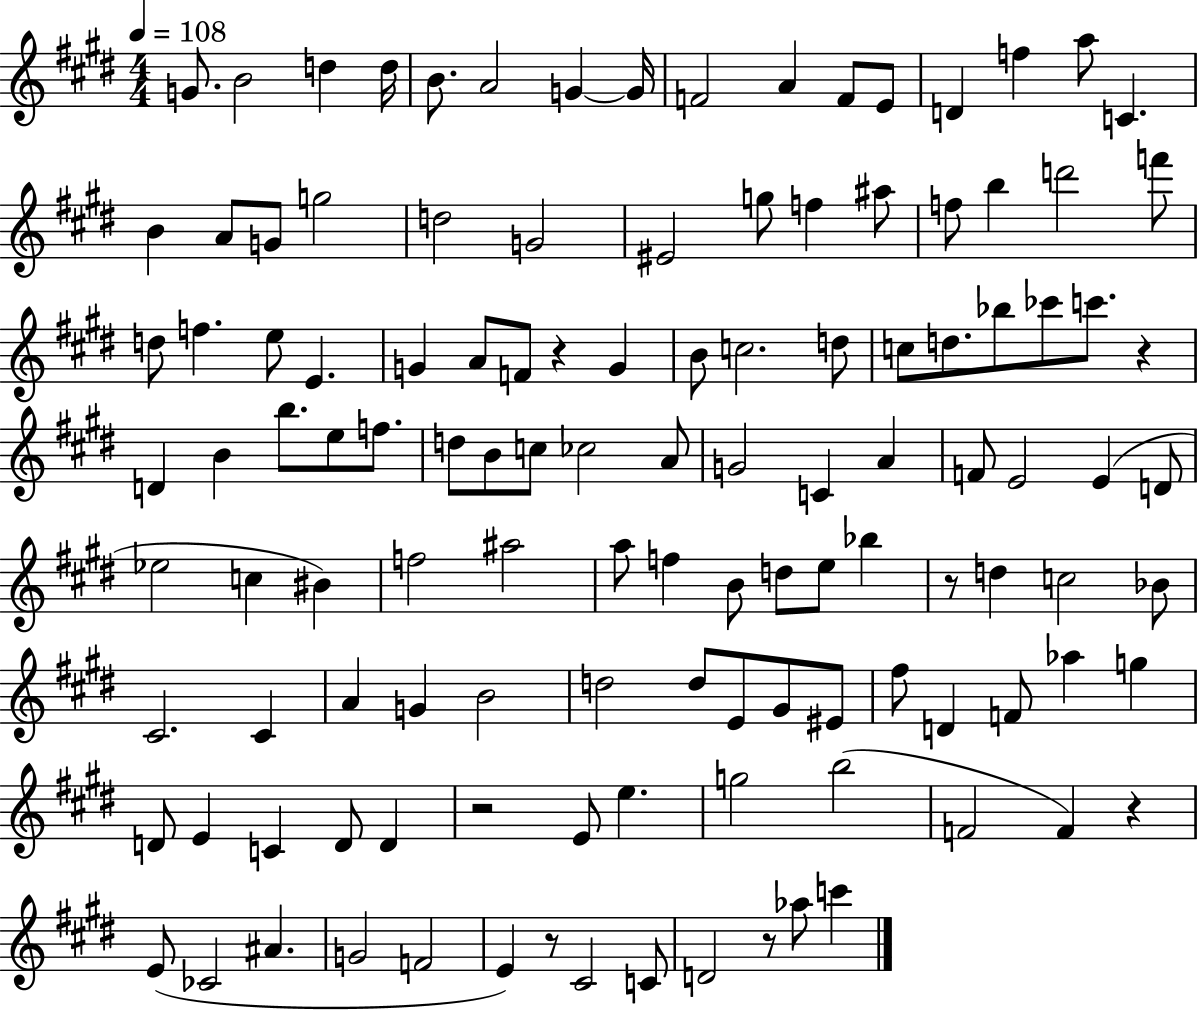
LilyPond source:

{
  \clef treble
  \numericTimeSignature
  \time 4/4
  \key e \major
  \tempo 4 = 108
  g'8. b'2 d''4 d''16 | b'8. a'2 g'4~ g'16 | f'2 a'4 f'8 e'8 | d'4 f''4 a''8 c'4. | \break b'4 a'8 g'8 g''2 | d''2 g'2 | eis'2 g''8 f''4 ais''8 | f''8 b''4 d'''2 f'''8 | \break d''8 f''4. e''8 e'4. | g'4 a'8 f'8 r4 g'4 | b'8 c''2. d''8 | c''8 d''8. bes''8 ces'''8 c'''8. r4 | \break d'4 b'4 b''8. e''8 f''8. | d''8 b'8 c''8 ces''2 a'8 | g'2 c'4 a'4 | f'8 e'2 e'4( d'8 | \break ees''2 c''4 bis'4) | f''2 ais''2 | a''8 f''4 b'8 d''8 e''8 bes''4 | r8 d''4 c''2 bes'8 | \break cis'2. cis'4 | a'4 g'4 b'2 | d''2 d''8 e'8 gis'8 eis'8 | fis''8 d'4 f'8 aes''4 g''4 | \break d'8 e'4 c'4 d'8 d'4 | r2 e'8 e''4. | g''2 b''2( | f'2 f'4) r4 | \break e'8( ces'2 ais'4. | g'2 f'2 | e'4) r8 cis'2 c'8 | d'2 r8 aes''8 c'''4 | \break \bar "|."
}